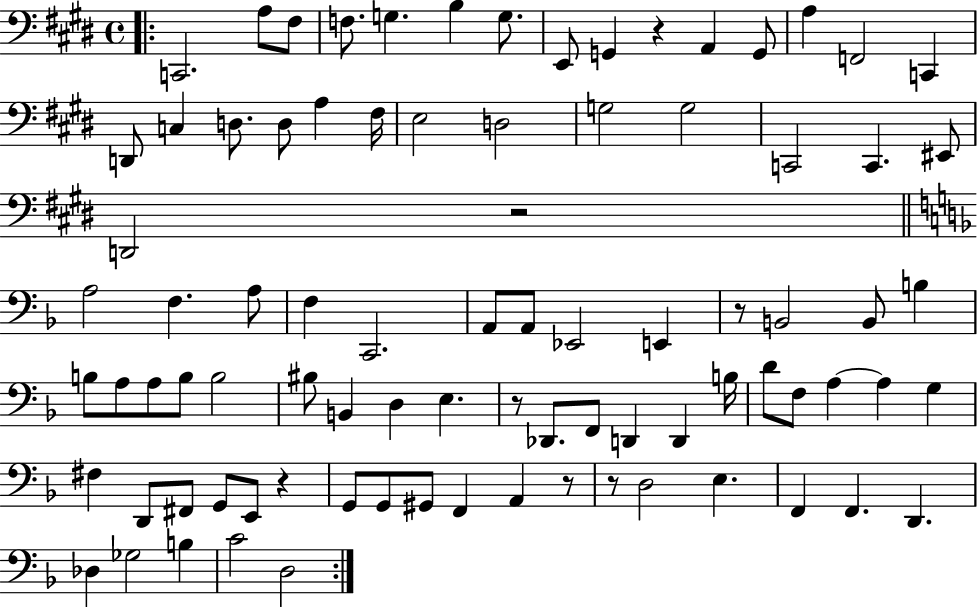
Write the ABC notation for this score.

X:1
T:
M:C
L:1/8
K:E clef=bass
|: =C,,6 A, F, | =F,3/2 =G,3 B,2 =G,3/2 | E,, =G,,2 z2 A,,2 =G,, | A,2 =F,,4 =C,,2 |
=D,, =C,2 =D,3/2 =D, A,2 F,/2 | E,4 =D,4 | =G,4 =G,4 | =C,,4 =C,,3 ^E,, |
=D,,4 z4 ||
K:F clef=bass
A,4 F,3 A, | F,2 C,,6 | A,, A,, _E,,4 =E,,2 | z =B,,4 =B,, =B,2 |
=B, A, A, =B, =B,4 | ^B, =B,,2 D,2 E,3 | z _D,,3/2 F,, =D,,2 =D,,2 =B,/2 | D F, A,2- A,2 G,2 |
^F,2 D,, ^F,, G,, E,, z2 | G,, G,, ^G,, F,,2 A,,2 z | z D,4 E,3 | F,,2 F,,3 D,,3 |
_D,2 _G,4 =B,2 | C4 D,4 :|